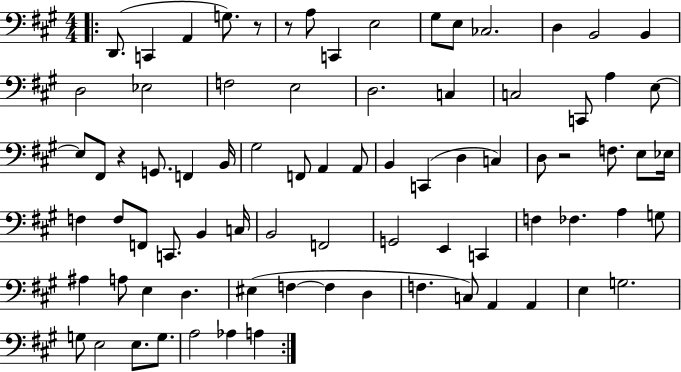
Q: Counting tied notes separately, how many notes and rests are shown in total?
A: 80